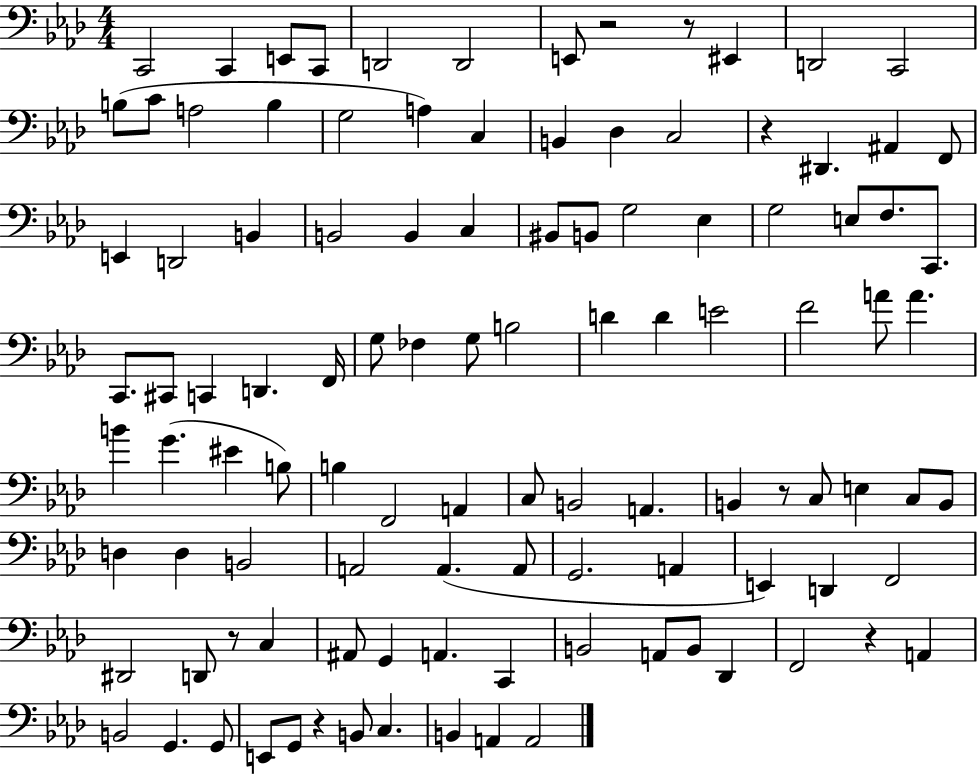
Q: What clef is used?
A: bass